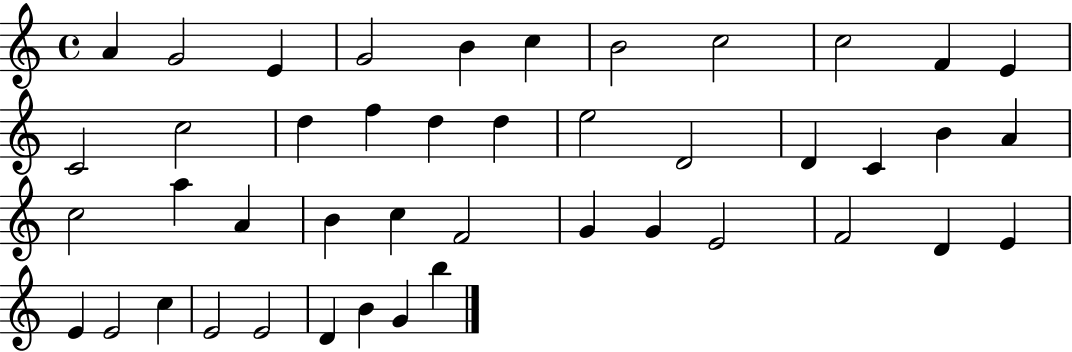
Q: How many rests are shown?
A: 0